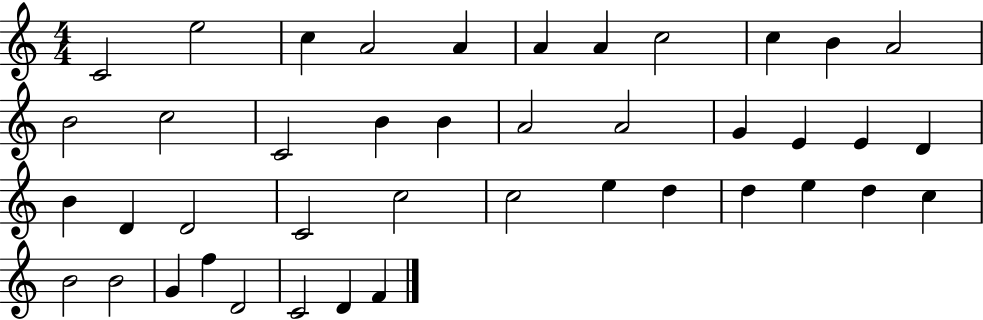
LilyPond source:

{
  \clef treble
  \numericTimeSignature
  \time 4/4
  \key c \major
  c'2 e''2 | c''4 a'2 a'4 | a'4 a'4 c''2 | c''4 b'4 a'2 | \break b'2 c''2 | c'2 b'4 b'4 | a'2 a'2 | g'4 e'4 e'4 d'4 | \break b'4 d'4 d'2 | c'2 c''2 | c''2 e''4 d''4 | d''4 e''4 d''4 c''4 | \break b'2 b'2 | g'4 f''4 d'2 | c'2 d'4 f'4 | \bar "|."
}